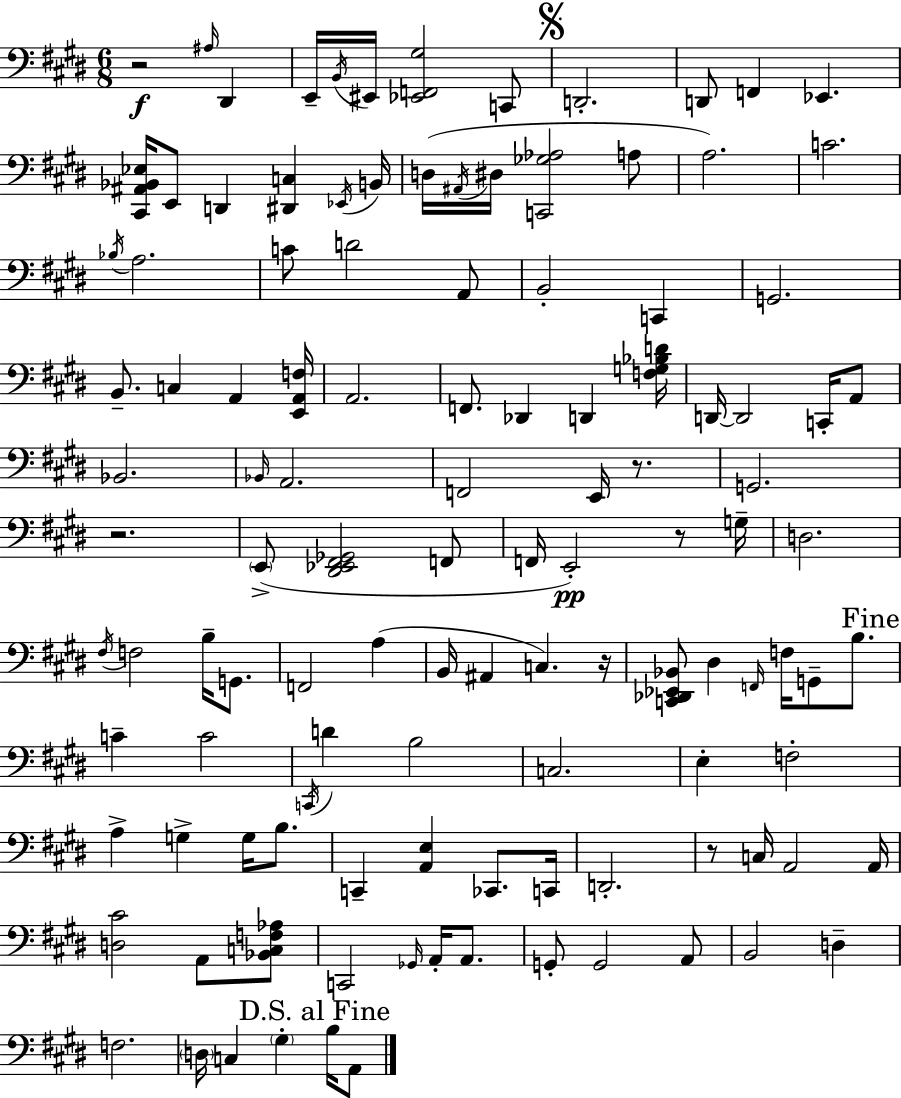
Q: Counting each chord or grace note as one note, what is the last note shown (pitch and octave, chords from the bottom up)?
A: A2